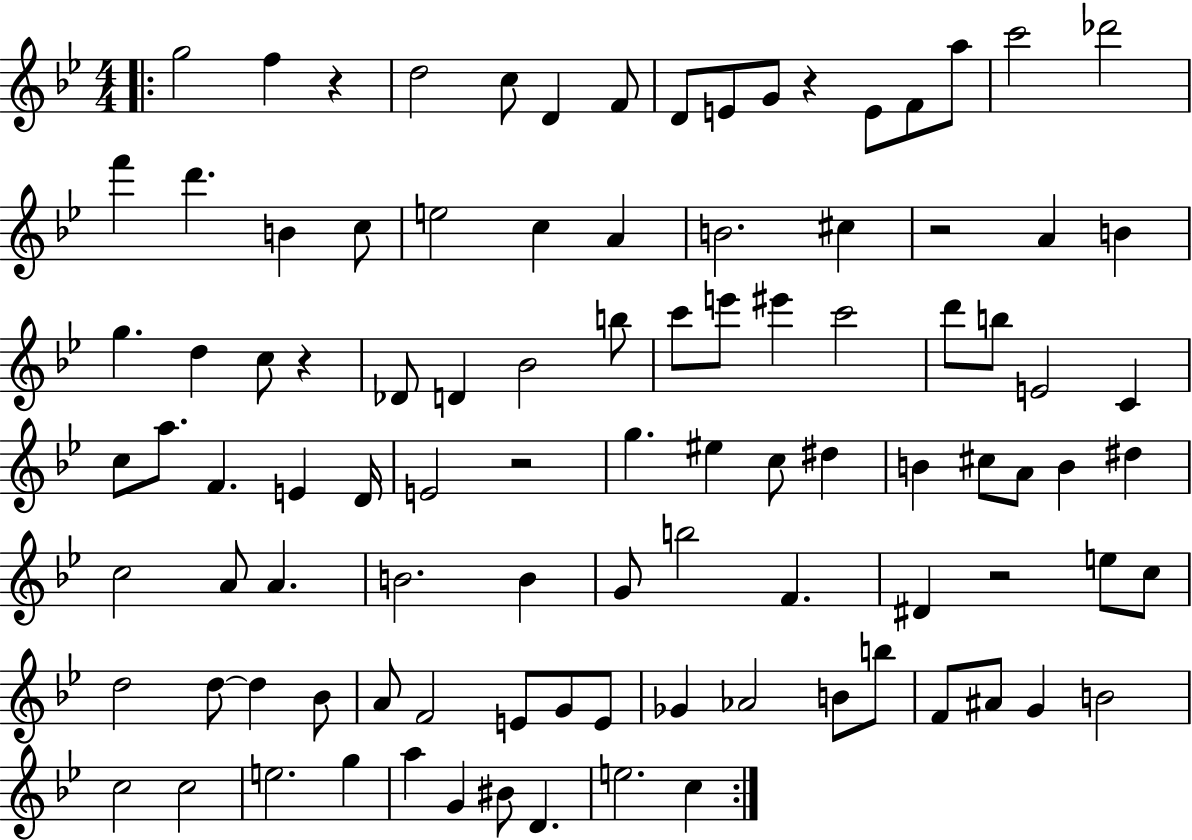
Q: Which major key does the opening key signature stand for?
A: Bb major